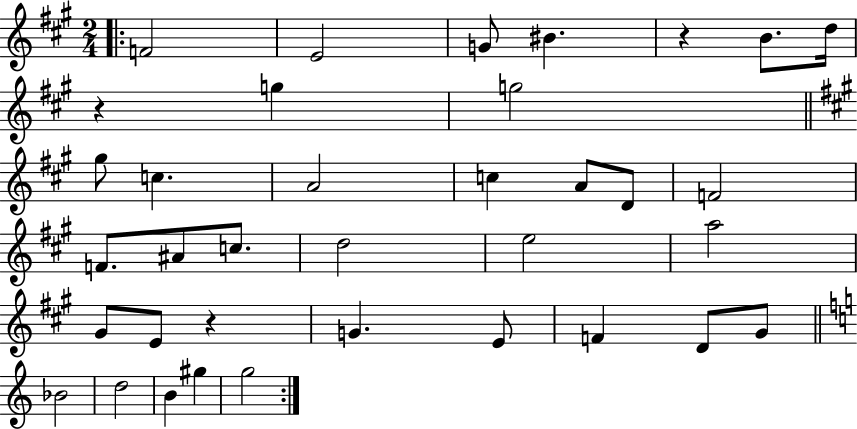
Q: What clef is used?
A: treble